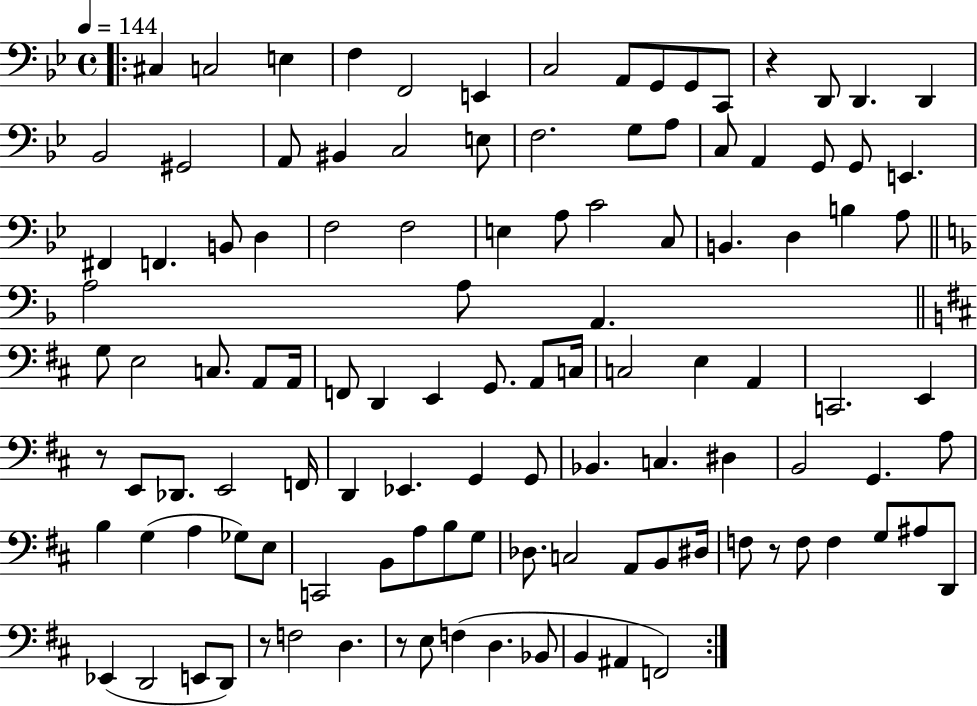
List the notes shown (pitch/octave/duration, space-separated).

C#3/q C3/h E3/q F3/q F2/h E2/q C3/h A2/e G2/e G2/e C2/e R/q D2/e D2/q. D2/q Bb2/h G#2/h A2/e B#2/q C3/h E3/e F3/h. G3/e A3/e C3/e A2/q G2/e G2/e E2/q. F#2/q F2/q. B2/e D3/q F3/h F3/h E3/q A3/e C4/h C3/e B2/q. D3/q B3/q A3/e A3/h A3/e A2/q. G3/e E3/h C3/e. A2/e A2/s F2/e D2/q E2/q G2/e. A2/e C3/s C3/h E3/q A2/q C2/h. E2/q R/e E2/e Db2/e. E2/h F2/s D2/q Eb2/q. G2/q G2/e Bb2/q. C3/q. D#3/q B2/h G2/q. A3/e B3/q G3/q A3/q Gb3/e E3/e C2/h B2/e A3/e B3/e G3/e Db3/e. C3/h A2/e B2/e D#3/s F3/e R/e F3/e F3/q G3/e A#3/e D2/e Eb2/q D2/h E2/e D2/e R/e F3/h D3/q. R/e E3/e F3/q D3/q. Bb2/e B2/q A#2/q F2/h